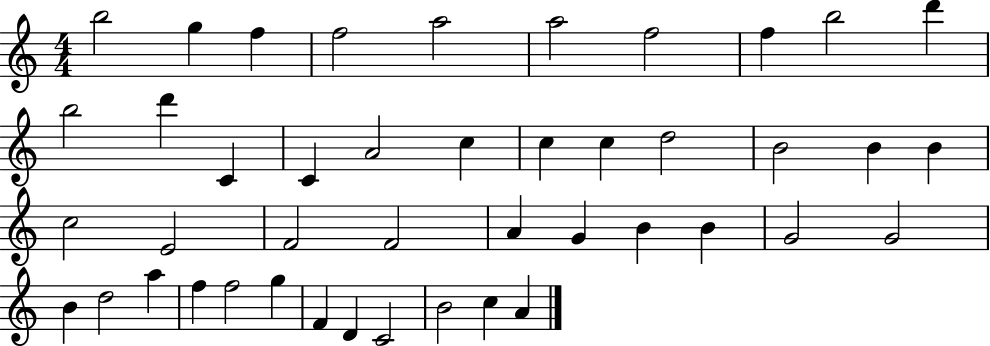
{
  \clef treble
  \numericTimeSignature
  \time 4/4
  \key c \major
  b''2 g''4 f''4 | f''2 a''2 | a''2 f''2 | f''4 b''2 d'''4 | \break b''2 d'''4 c'4 | c'4 a'2 c''4 | c''4 c''4 d''2 | b'2 b'4 b'4 | \break c''2 e'2 | f'2 f'2 | a'4 g'4 b'4 b'4 | g'2 g'2 | \break b'4 d''2 a''4 | f''4 f''2 g''4 | f'4 d'4 c'2 | b'2 c''4 a'4 | \break \bar "|."
}